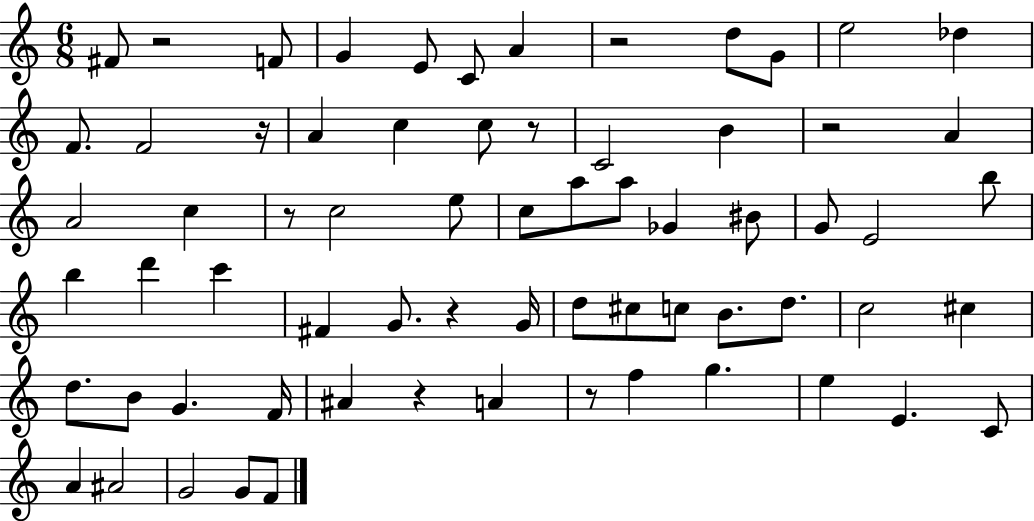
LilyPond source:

{
  \clef treble
  \numericTimeSignature
  \time 6/8
  \key c \major
  fis'8 r2 f'8 | g'4 e'8 c'8 a'4 | r2 d''8 g'8 | e''2 des''4 | \break f'8. f'2 r16 | a'4 c''4 c''8 r8 | c'2 b'4 | r2 a'4 | \break a'2 c''4 | r8 c''2 e''8 | c''8 a''8 a''8 ges'4 bis'8 | g'8 e'2 b''8 | \break b''4 d'''4 c'''4 | fis'4 g'8. r4 g'16 | d''8 cis''8 c''8 b'8. d''8. | c''2 cis''4 | \break d''8. b'8 g'4. f'16 | ais'4 r4 a'4 | r8 f''4 g''4. | e''4 e'4. c'8 | \break a'4 ais'2 | g'2 g'8 f'8 | \bar "|."
}